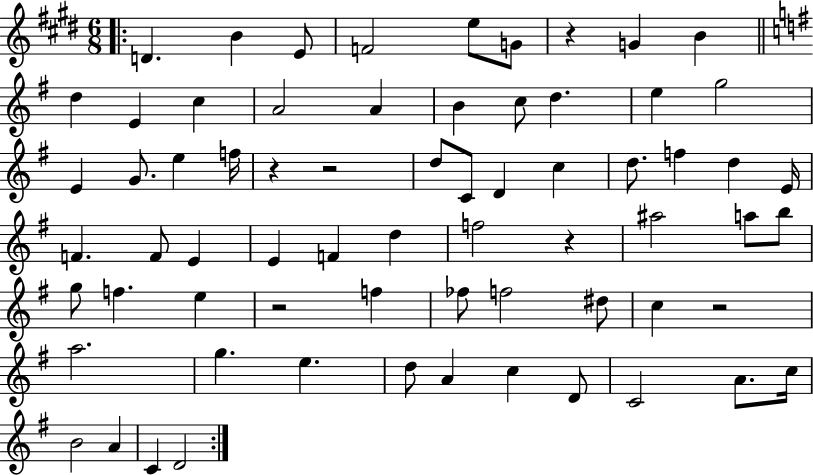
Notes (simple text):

D4/q. B4/q E4/e F4/h E5/e G4/e R/q G4/q B4/q D5/q E4/q C5/q A4/h A4/q B4/q C5/e D5/q. E5/q G5/h E4/q G4/e. E5/q F5/s R/q R/h D5/e C4/e D4/q C5/q D5/e. F5/q D5/q E4/s F4/q. F4/e E4/q E4/q F4/q D5/q F5/h R/q A#5/h A5/e B5/e G5/e F5/q. E5/q R/h F5/q Fb5/e F5/h D#5/e C5/q R/h A5/h. G5/q. E5/q. D5/e A4/q C5/q D4/e C4/h A4/e. C5/s B4/h A4/q C4/q D4/h